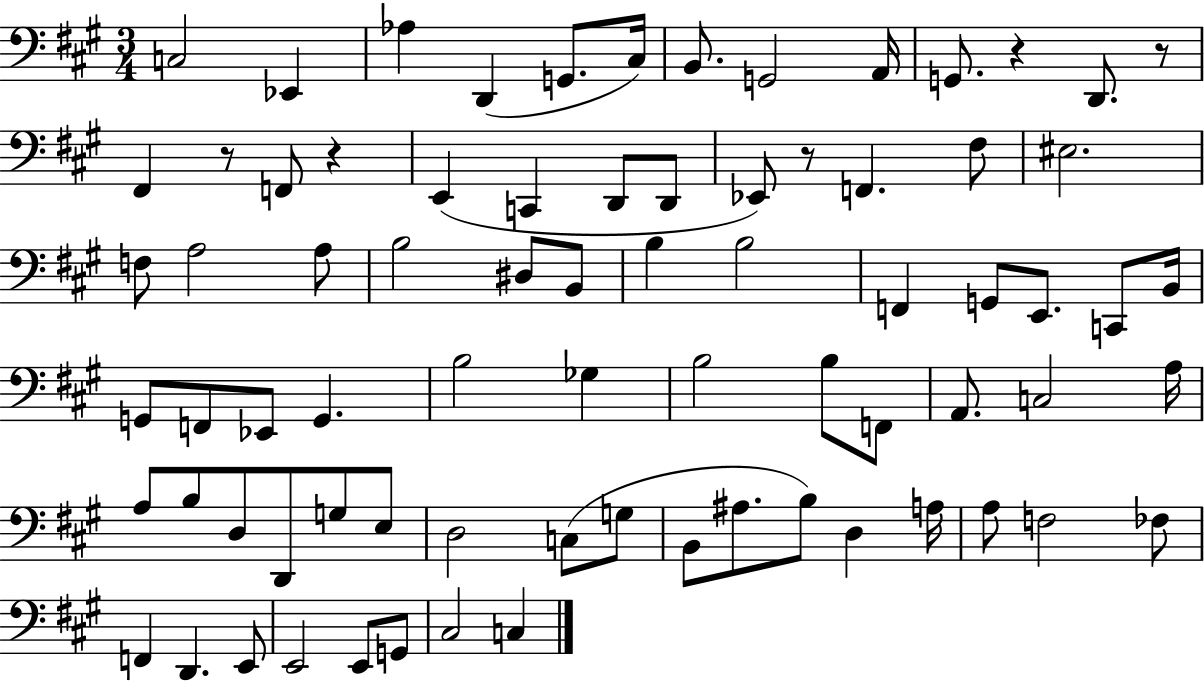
C3/h Eb2/q Ab3/q D2/q G2/e. C#3/s B2/e. G2/h A2/s G2/e. R/q D2/e. R/e F#2/q R/e F2/e R/q E2/q C2/q D2/e D2/e Eb2/e R/e F2/q. F#3/e E#3/h. F3/e A3/h A3/e B3/h D#3/e B2/e B3/q B3/h F2/q G2/e E2/e. C2/e B2/s G2/e F2/e Eb2/e G2/q. B3/h Gb3/q B3/h B3/e F2/e A2/e. C3/h A3/s A3/e B3/e D3/e D2/e G3/e E3/e D3/h C3/e G3/e B2/e A#3/e. B3/e D3/q A3/s A3/e F3/h Fb3/e F2/q D2/q. E2/e E2/h E2/e G2/e C#3/h C3/q